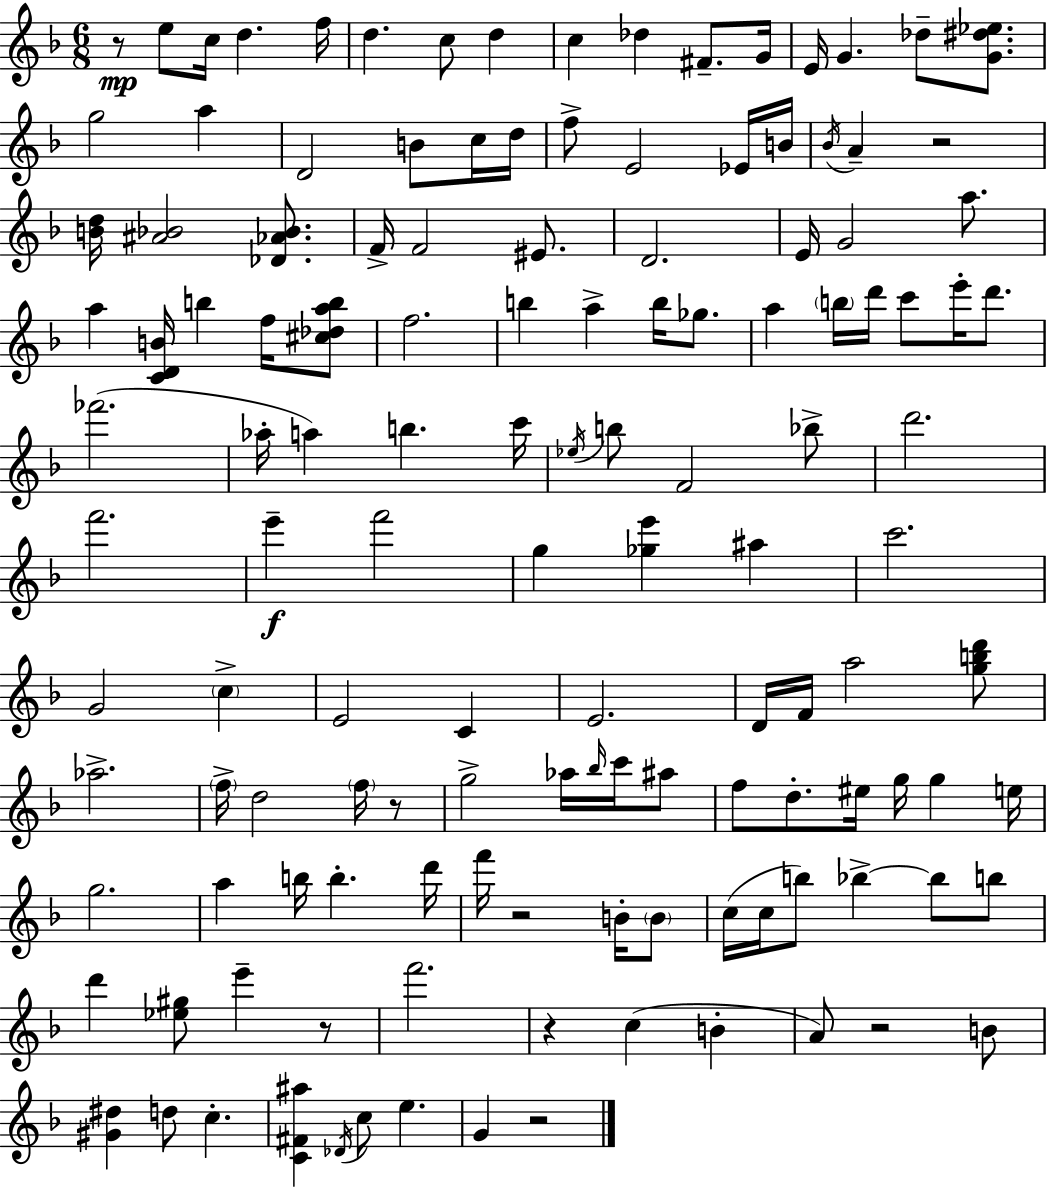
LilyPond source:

{
  \clef treble
  \numericTimeSignature
  \time 6/8
  \key f \major
  r8\mp e''8 c''16 d''4. f''16 | d''4. c''8 d''4 | c''4 des''4 fis'8.-- g'16 | e'16 g'4. des''8-- <g' dis'' ees''>8. | \break g''2 a''4 | d'2 b'8 c''16 d''16 | f''8-> e'2 ees'16 b'16 | \acciaccatura { bes'16 } a'4-- r2 | \break <b' d''>16 <ais' bes'>2 <des' aes' bes'>8. | f'16-> f'2 eis'8. | d'2. | e'16 g'2 a''8. | \break a''4 <c' d' b'>16 b''4 f''16 <cis'' des'' a'' b''>8 | f''2. | b''4 a''4-> b''16 ges''8. | a''4 \parenthesize b''16 d'''16 c'''8 e'''16-. d'''8. | \break fes'''2.( | aes''16-. a''4) b''4. c'''16 | \acciaccatura { ees''16 } b''8 f'2 bes''8-> | d'''2. | \break f'''2. | e'''4--\f f'''2 | g''4 <ges'' e'''>4 ais''4 | c'''2. | \break g'2 \parenthesize c''4-> | e'2 c'4 | e'2. | d'16 f'16 a''2 <g'' b'' d'''>8 | \break aes''2.-> | \parenthesize f''16-> d''2 \parenthesize f''16 r8 | g''2-> aes''16 \grace { bes''16 } c'''16 ais''8 | f''8 d''8.-. eis''16 g''16 g''4 e''16 | \break g''2. | a''4 b''16 b''4.-. d'''16 | f'''16 r2 b'16-. \parenthesize b'8 | c''16( c''16 b''8) bes''4->~ bes''8 b''8 | \break d'''4 <ees'' gis''>8 e'''4-- r8 | f'''2. | r4 c''4( b'4-. | a'8) r2 b'8 | \break <gis' dis''>4 d''8 c''4.-. | <c' fis' ais''>4 \acciaccatura { des'16 } c''8 e''4. | g'4 r2 | \bar "|."
}